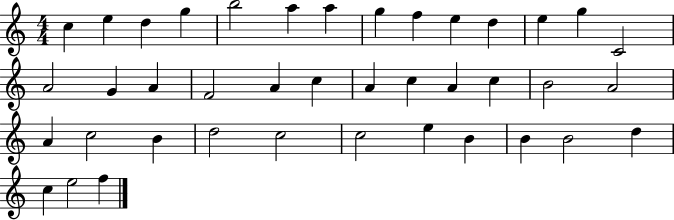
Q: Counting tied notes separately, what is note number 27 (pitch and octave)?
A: A4